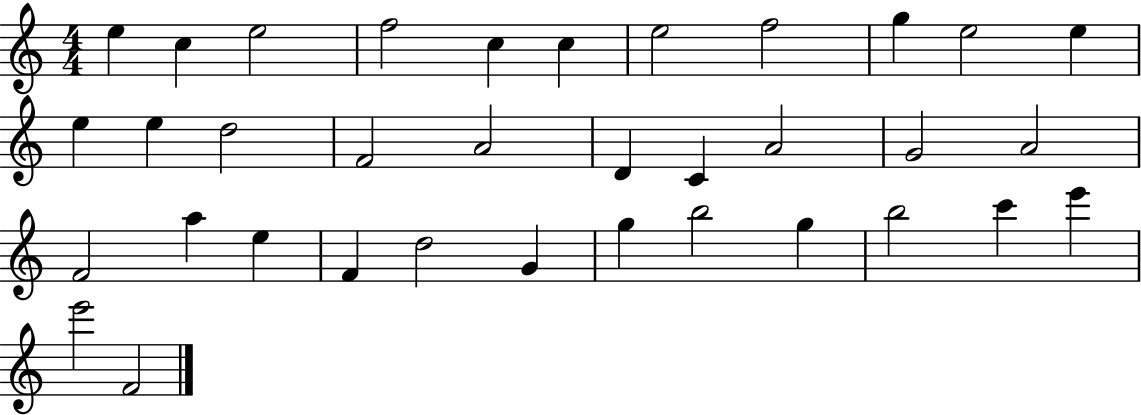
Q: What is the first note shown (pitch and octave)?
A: E5